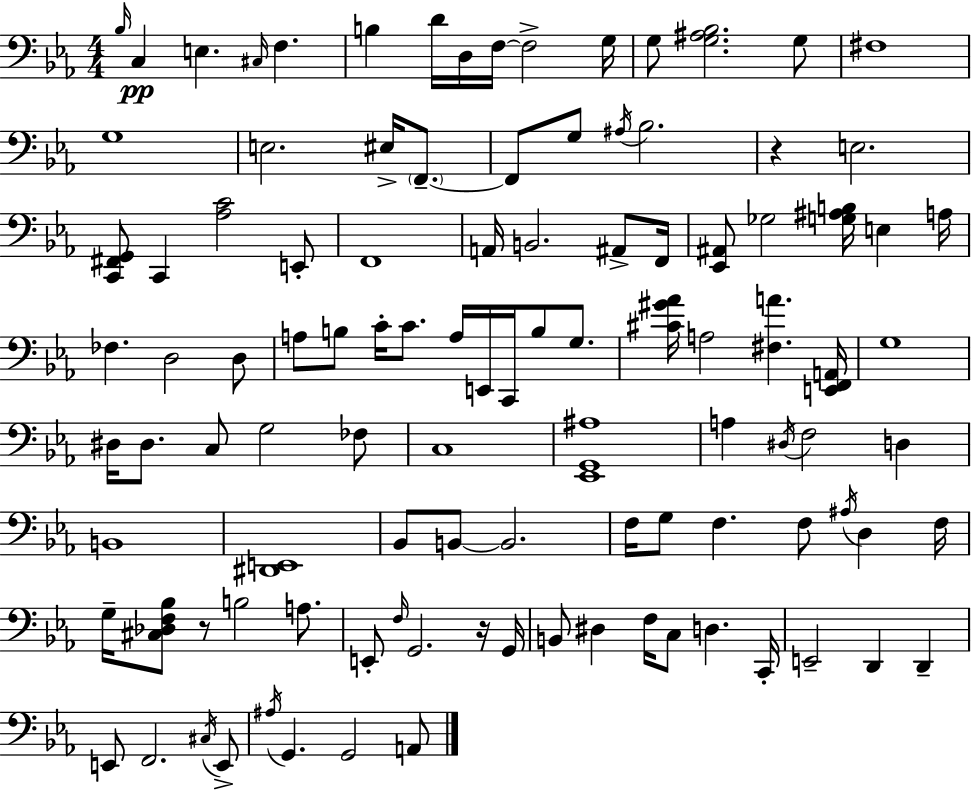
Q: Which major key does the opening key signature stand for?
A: Eb major